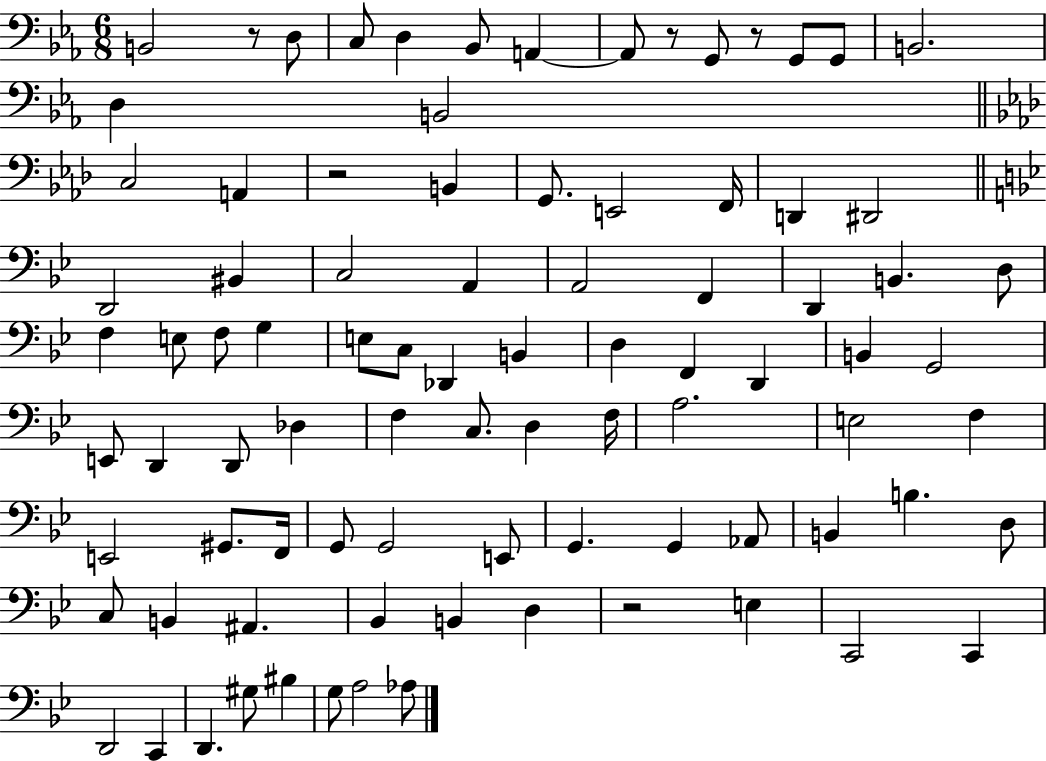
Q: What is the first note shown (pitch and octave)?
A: B2